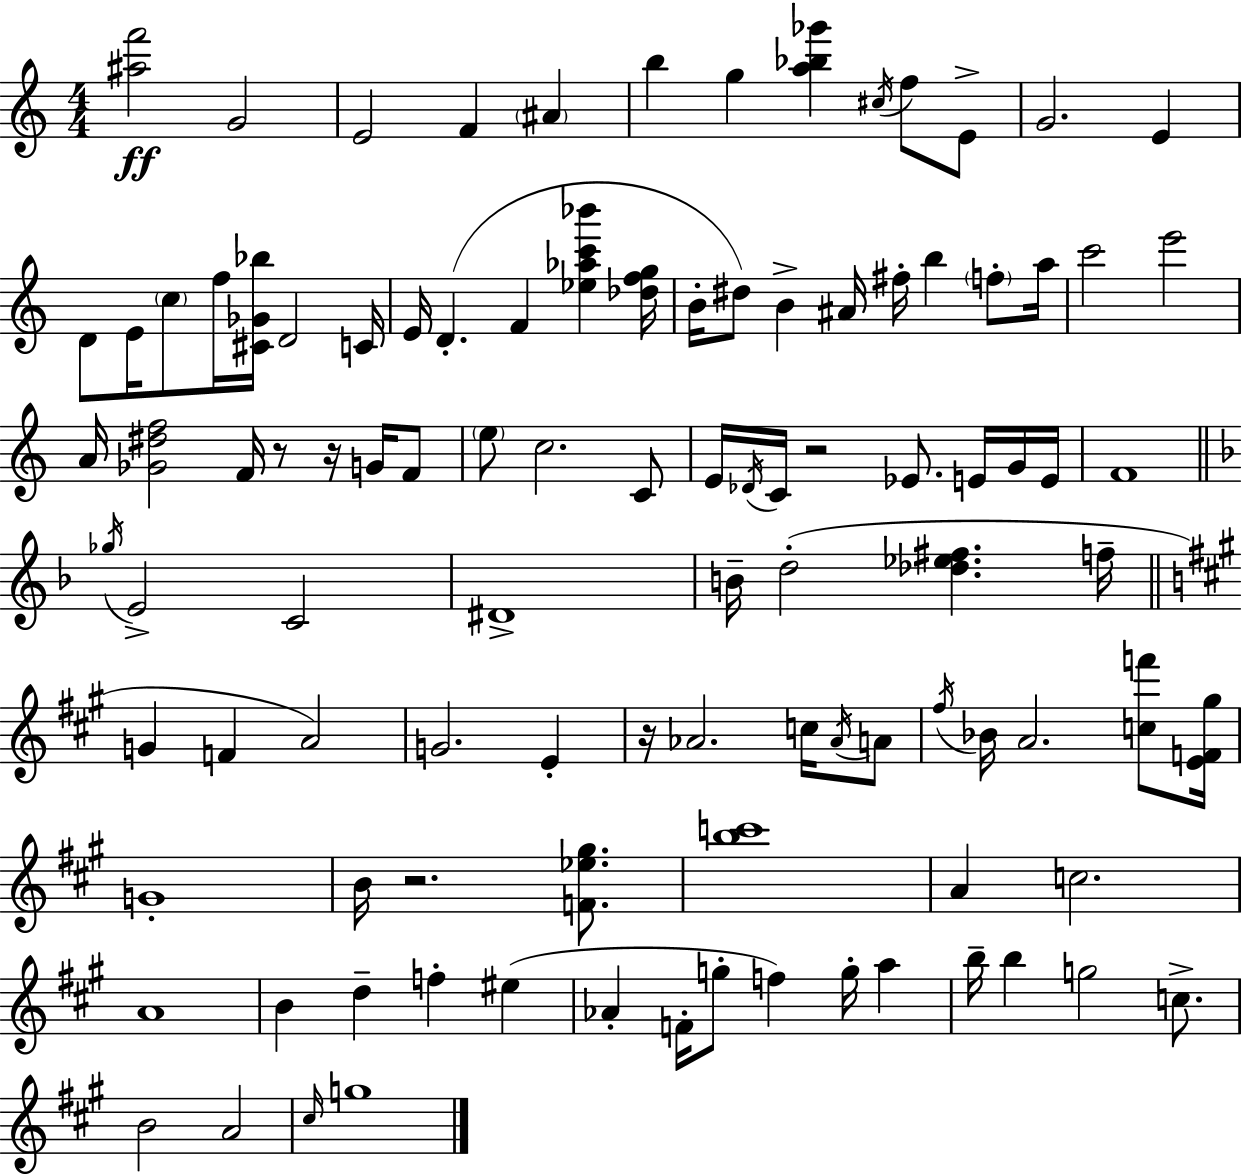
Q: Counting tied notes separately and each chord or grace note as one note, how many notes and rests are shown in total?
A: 103